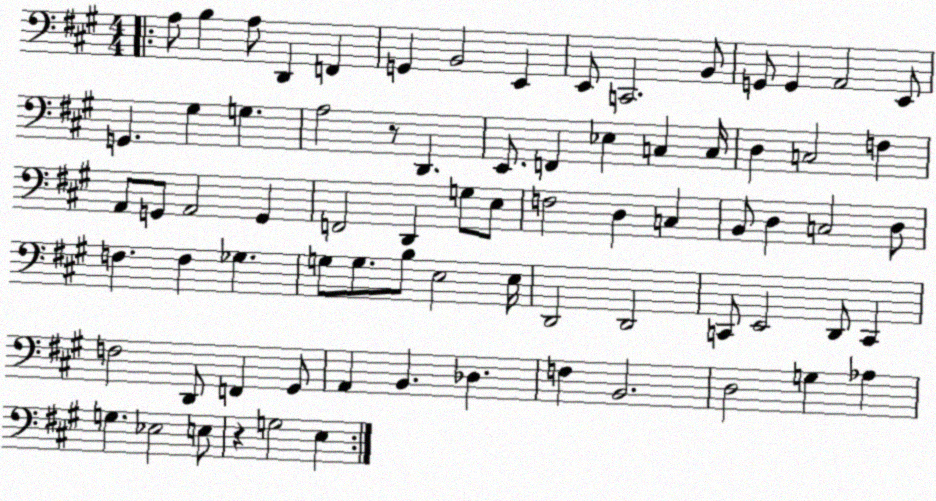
X:1
T:
M:4/4
L:1/8
K:A clef=bass
|: A, B,2 A, D,,2 =F,,2 | =G,,2 B,,4 E,,2 | E,, =C,,6 B,, | =G,, =G,,2 A,,4 E,, |
=G,,3 ^G,2 =G,3 | A,4 z D,,3 | E,,3/2 =F,,2 _E,2 =C,2 =C,/2 | D,2 =C,4 =F,2 |
A,, =G,, A,,4 =G,,2 | =F,,4 D,,2 =G, E, | =F,4 D,2 =C,2 | B,, D,2 =C,4 D, |
=F,3 =F,2 _G,3 | =G, =G,3/2 B, E,4 E,/2 | D,,4 D,,4 | =C,, E,,4 D,, =C,,2 |
=F,4 D,, =F,,2 G,, | A,,2 B,,3 _D,3 | =F,2 B,,6 | D,4 =G,2 _A,2 |
=G,3 _E,4 =E, | z2 =G,4 E,2 :|